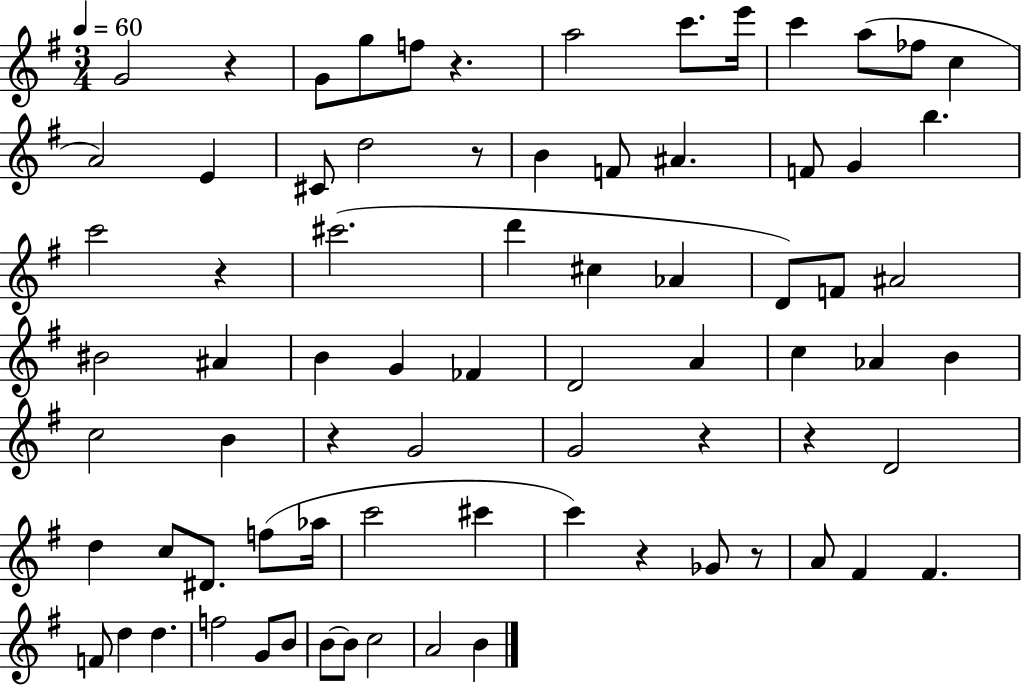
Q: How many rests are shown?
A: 9